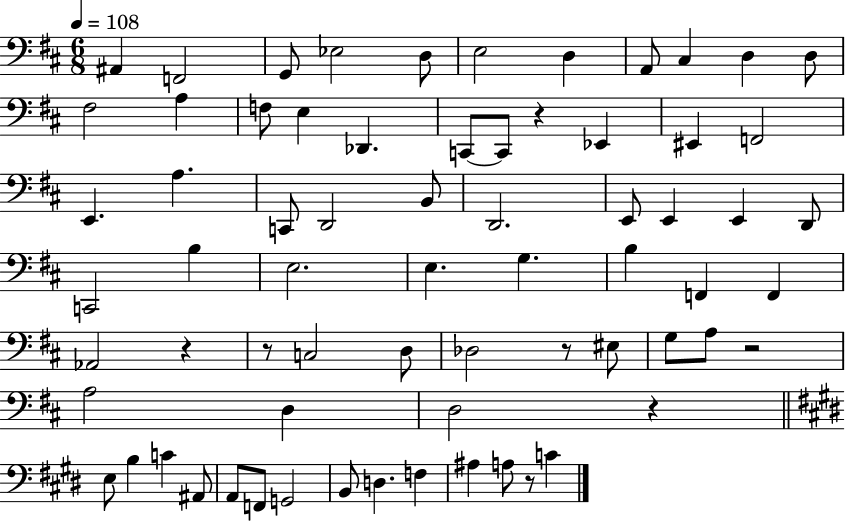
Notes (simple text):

A#2/q F2/h G2/e Eb3/h D3/e E3/h D3/q A2/e C#3/q D3/q D3/e F#3/h A3/q F3/e E3/q Db2/q. C2/e C2/e R/q Eb2/q E#2/q F2/h E2/q. A3/q. C2/e D2/h B2/e D2/h. E2/e E2/q E2/q D2/e C2/h B3/q E3/h. E3/q. G3/q. B3/q F2/q F2/q Ab2/h R/q R/e C3/h D3/e Db3/h R/e E#3/e G3/e A3/e R/h A3/h D3/q D3/h R/q E3/e B3/q C4/q A#2/e A2/e F2/e G2/h B2/e D3/q. F3/q A#3/q A3/e R/e C4/q